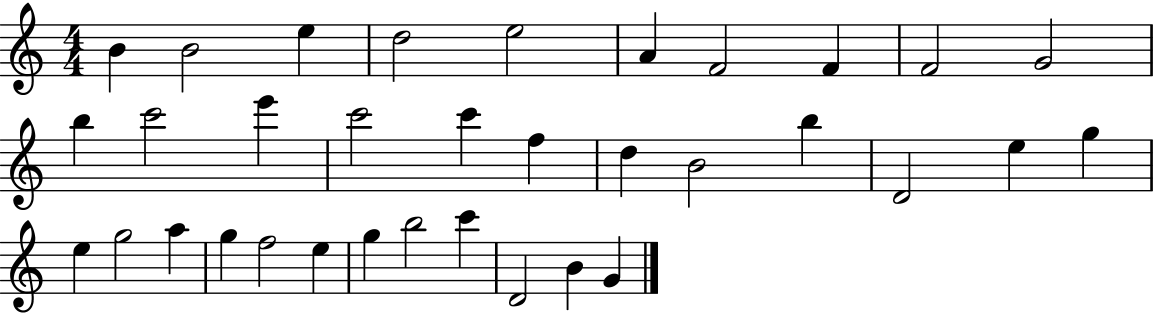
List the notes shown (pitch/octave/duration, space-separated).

B4/q B4/h E5/q D5/h E5/h A4/q F4/h F4/q F4/h G4/h B5/q C6/h E6/q C6/h C6/q F5/q D5/q B4/h B5/q D4/h E5/q G5/q E5/q G5/h A5/q G5/q F5/h E5/q G5/q B5/h C6/q D4/h B4/q G4/q